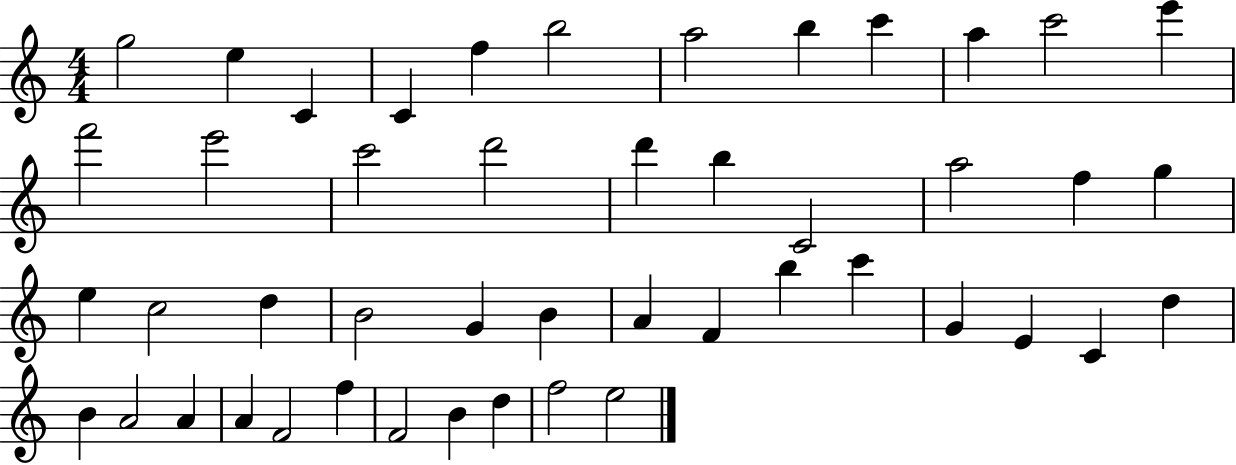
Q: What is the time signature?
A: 4/4